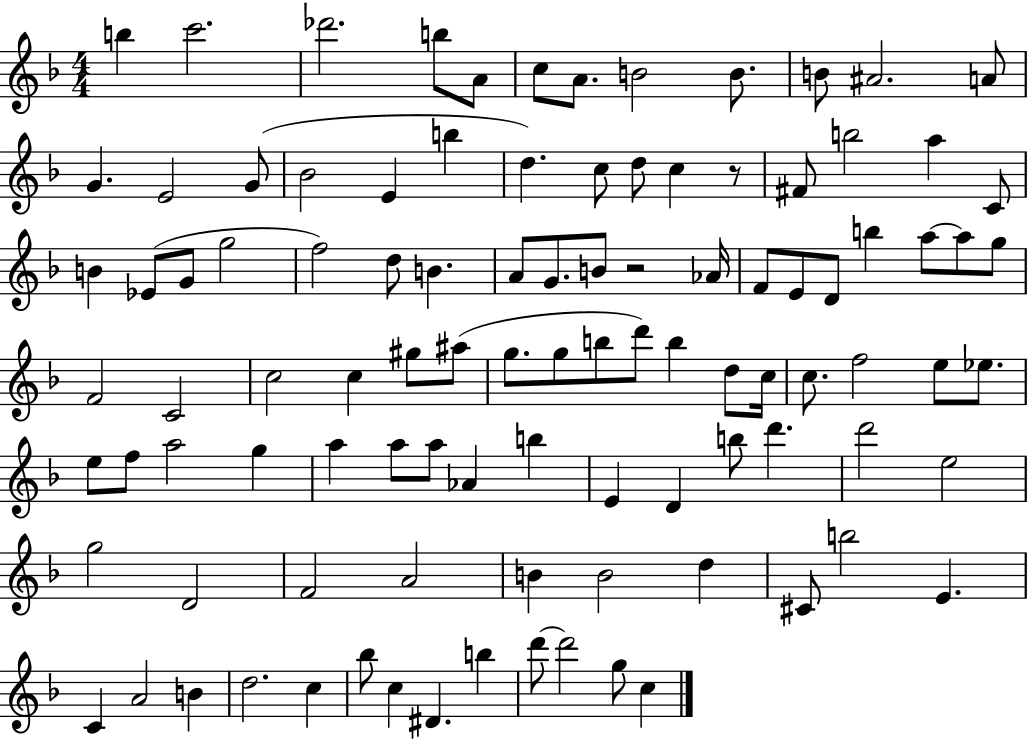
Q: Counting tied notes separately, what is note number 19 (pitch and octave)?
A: D5